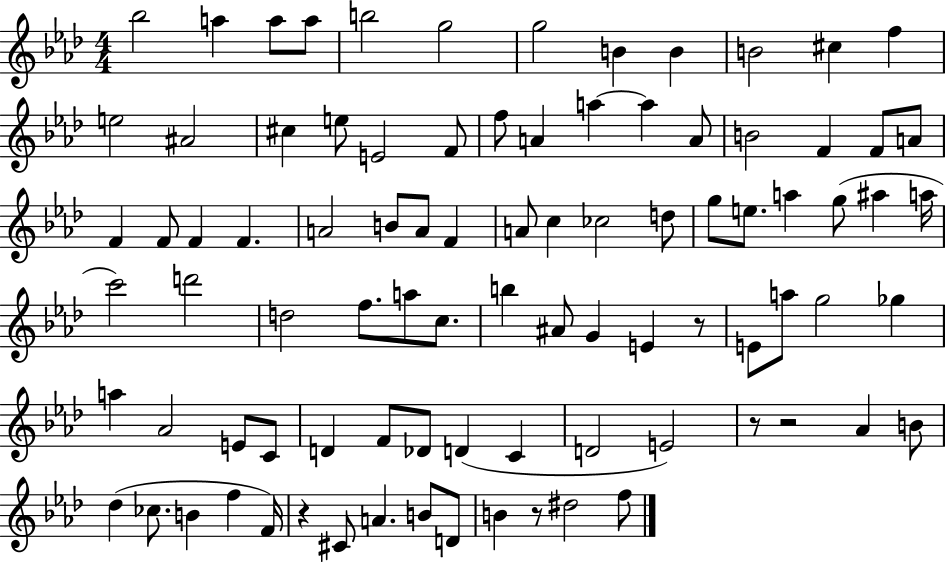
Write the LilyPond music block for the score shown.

{
  \clef treble
  \numericTimeSignature
  \time 4/4
  \key aes \major
  bes''2 a''4 a''8 a''8 | b''2 g''2 | g''2 b'4 b'4 | b'2 cis''4 f''4 | \break e''2 ais'2 | cis''4 e''8 e'2 f'8 | f''8 a'4 a''4~ a''4 a'8 | b'2 f'4 f'8 a'8 | \break f'4 f'8 f'4 f'4. | a'2 b'8 a'8 f'4 | a'8 c''4 ces''2 d''8 | g''8 e''8. a''4 g''8( ais''4 a''16 | \break c'''2) d'''2 | d''2 f''8. a''8 c''8. | b''4 ais'8 g'4 e'4 r8 | e'8 a''8 g''2 ges''4 | \break a''4 aes'2 e'8 c'8 | d'4 f'8 des'8 d'4( c'4 | d'2 e'2) | r8 r2 aes'4 b'8 | \break des''4( ces''8. b'4 f''4 f'16) | r4 cis'8 a'4. b'8 d'8 | b'4 r8 dis''2 f''8 | \bar "|."
}